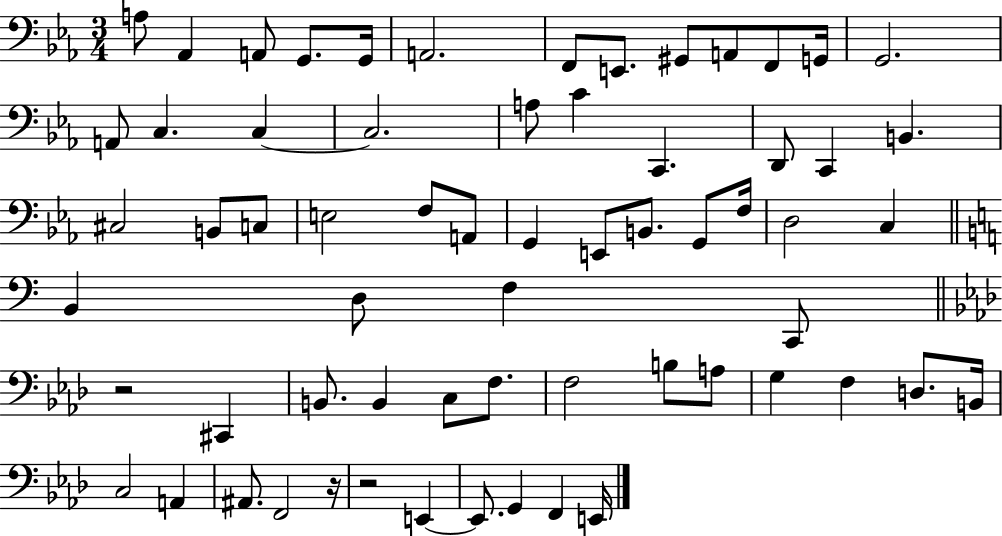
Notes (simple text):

A3/e Ab2/q A2/e G2/e. G2/s A2/h. F2/e E2/e. G#2/e A2/e F2/e G2/s G2/h. A2/e C3/q. C3/q C3/h. A3/e C4/q C2/q. D2/e C2/q B2/q. C#3/h B2/e C3/e E3/h F3/e A2/e G2/q E2/e B2/e. G2/e F3/s D3/h C3/q B2/q D3/e F3/q C2/e R/h C#2/q B2/e. B2/q C3/e F3/e. F3/h B3/e A3/e G3/q F3/q D3/e. B2/s C3/h A2/q A#2/e. F2/h R/s R/h E2/q E2/e. G2/q F2/q E2/s